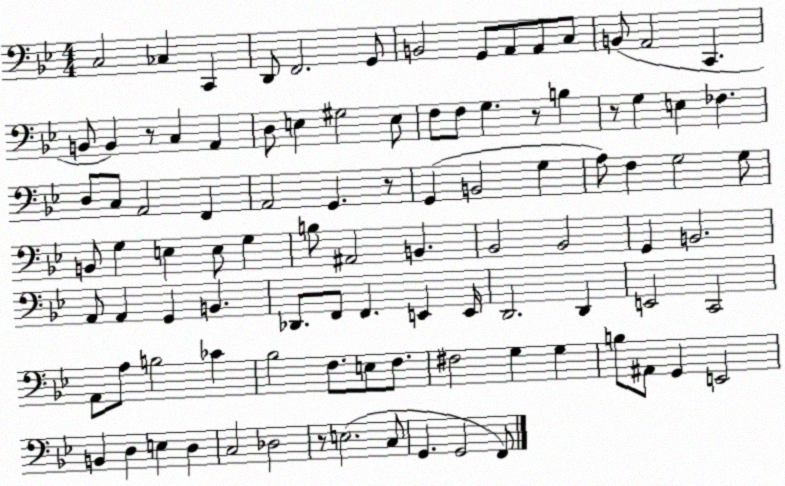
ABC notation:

X:1
T:
M:4/4
L:1/8
K:Bb clef=bass
C,4 _C,2 =C,,2 | D,, F,,6 G,, | =B,,4 G,, A,, A,, C, | (=B,, A,,4 C,,3 |
=B,, =B,,2) z C,2 A,,2 | D, =E,2 ^G,4 =E, | F, F, G,3 z =B,2 | z G,2 =E,2 _F,3 |
D, C, A,,4 F,,2 | A,,4 G,,3 z | (G,,2 =B,,4 G,2 | A,) F,2 G,4 G, |
=B,, G,2 =E,2 =E, G,2 | =B, ^A,,4 =B,,3 | B,,4 B,,4 | G,,2 =B,,6 |
A,, A,,2 G,,2 =B,,3 | _D,,3/2 F,, F,,3 =E,,2 =E,,/2 | D,,6 D,,2 | =E,,4 C,,4 |
A,, A, =B,4 _C2 | B,4 F,3/2 =E, F,3/2 | ^F,4 G,2 G,2 | =B, ^A,, G,,2 =E,,4 |
=B,,2 D,2 =E,2 D,2 | C,4 _D,4 | z (=E,6 C, | G,,3 G,,4 F,,) |]